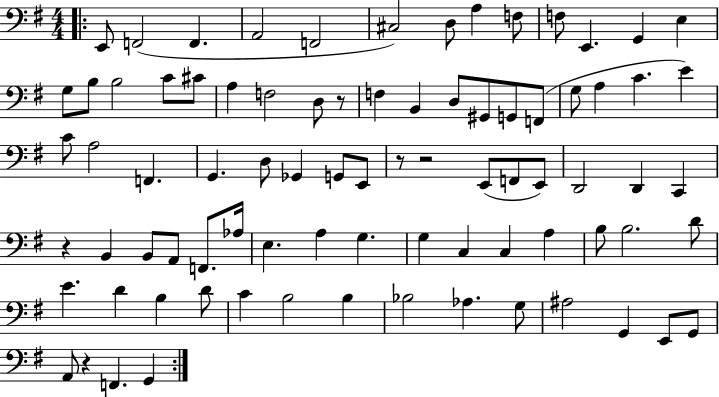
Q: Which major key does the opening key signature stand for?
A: G major